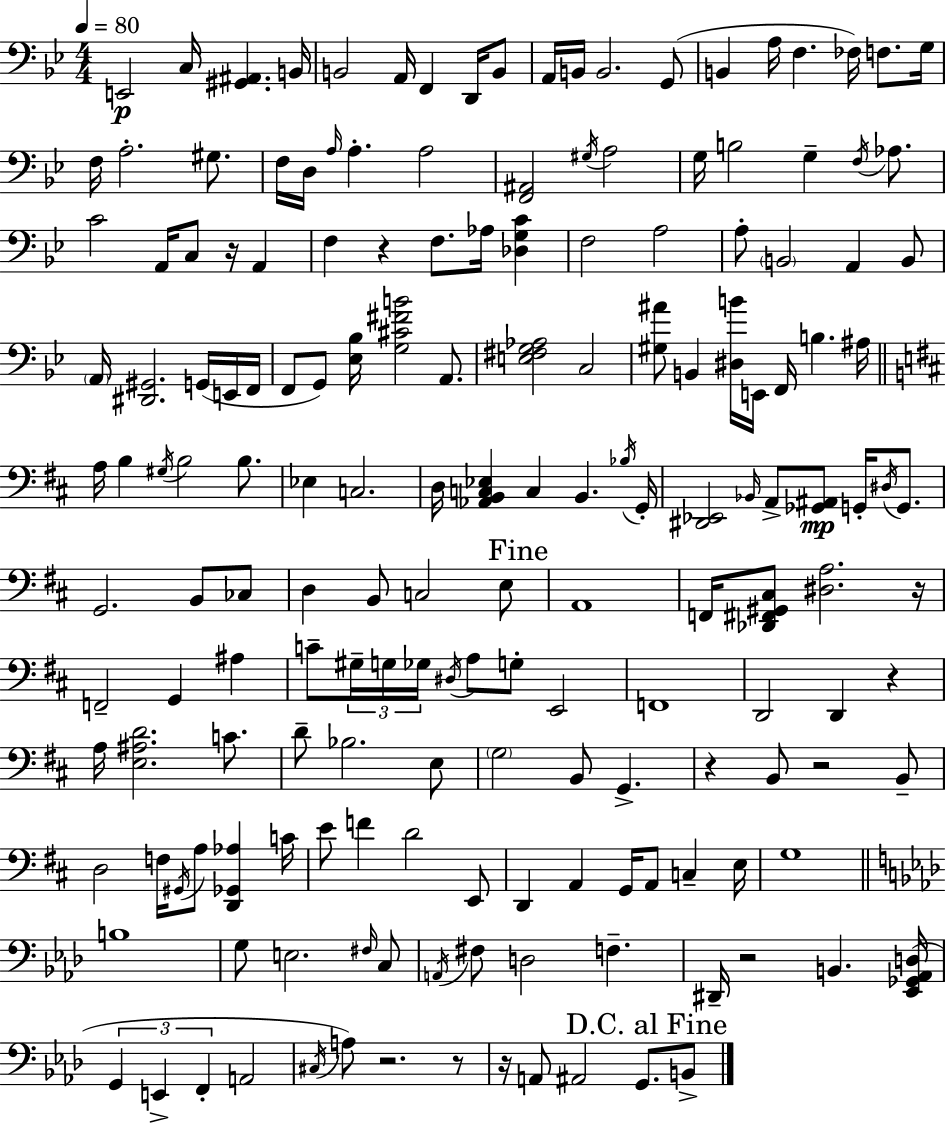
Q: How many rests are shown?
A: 10